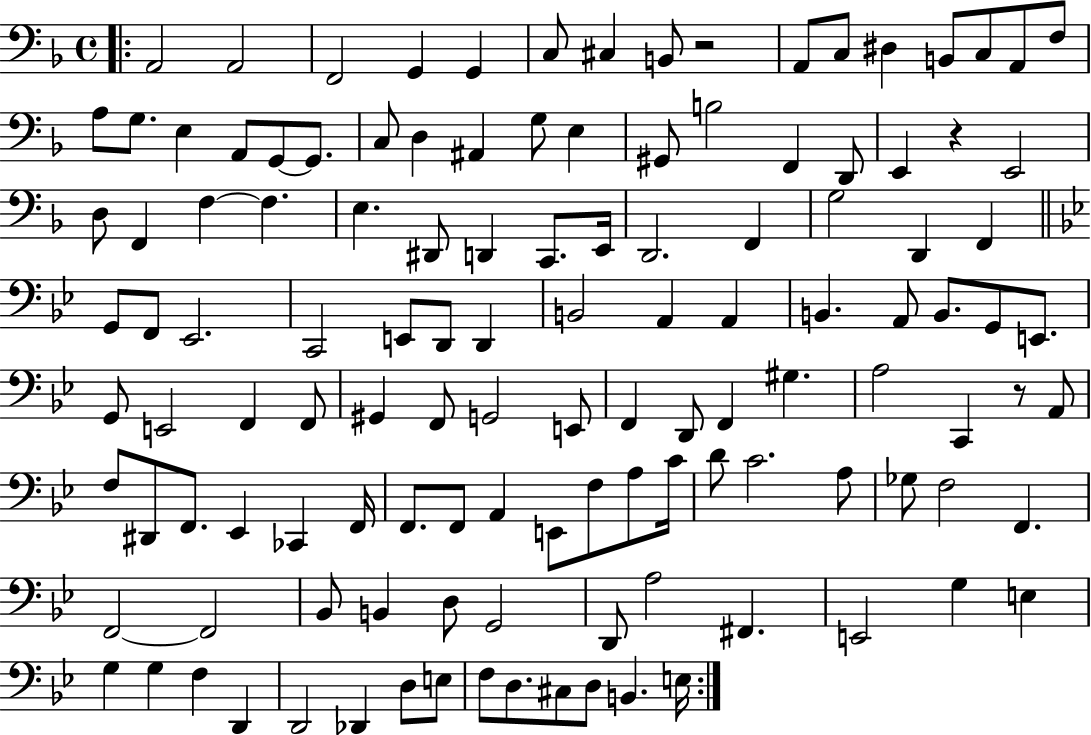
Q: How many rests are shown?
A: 3